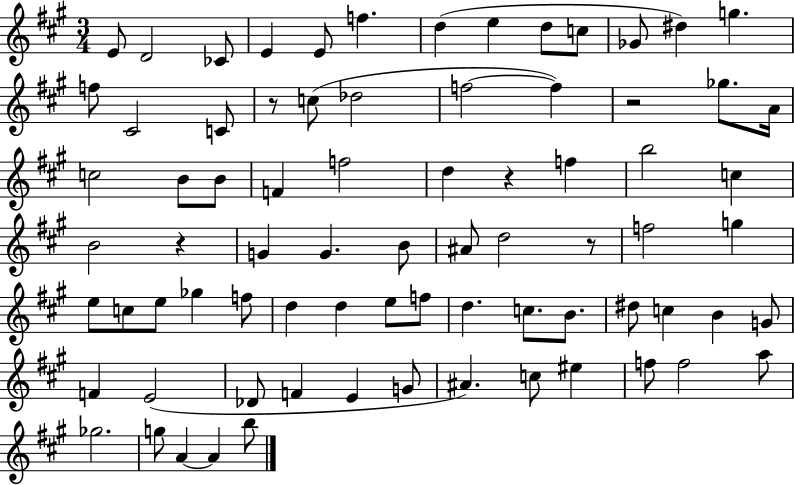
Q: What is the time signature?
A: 3/4